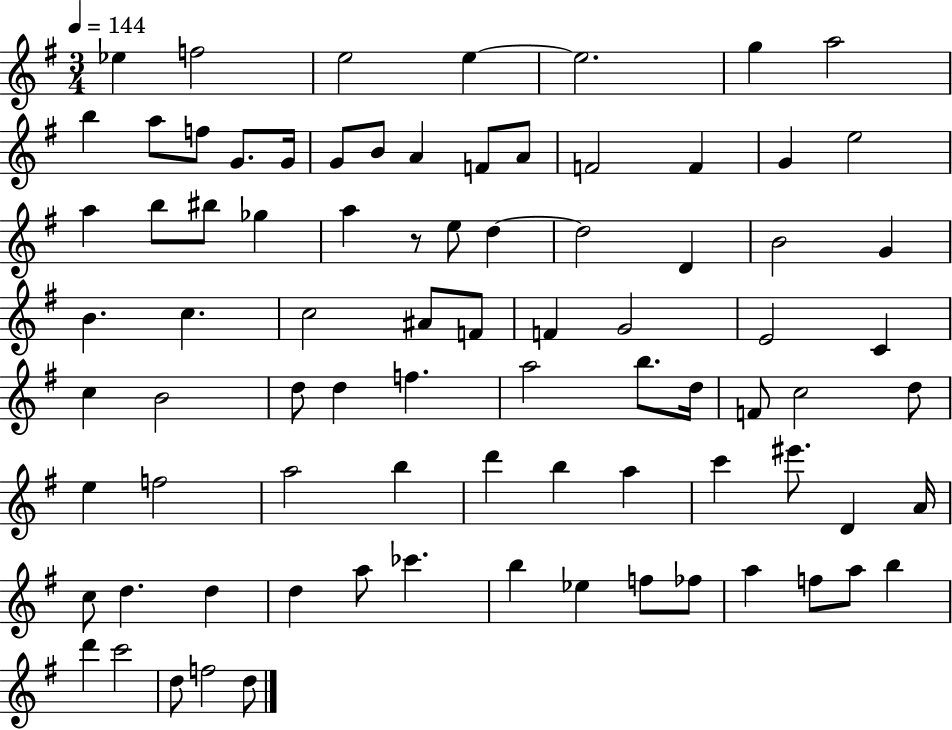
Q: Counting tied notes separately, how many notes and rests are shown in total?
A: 83